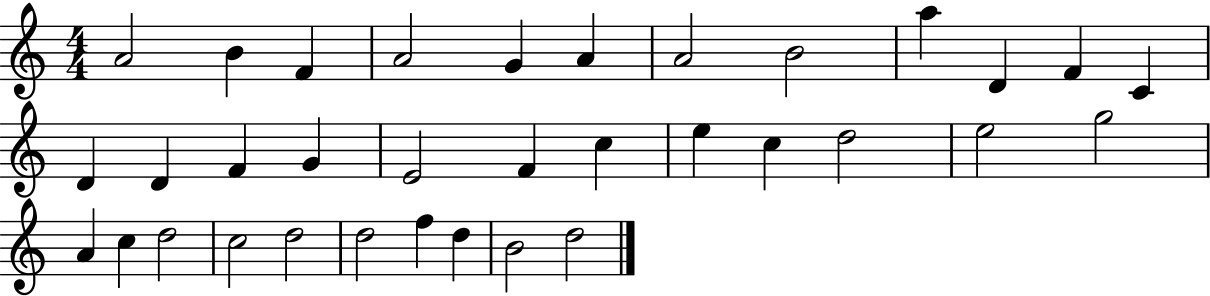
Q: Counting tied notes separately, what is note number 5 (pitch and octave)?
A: G4